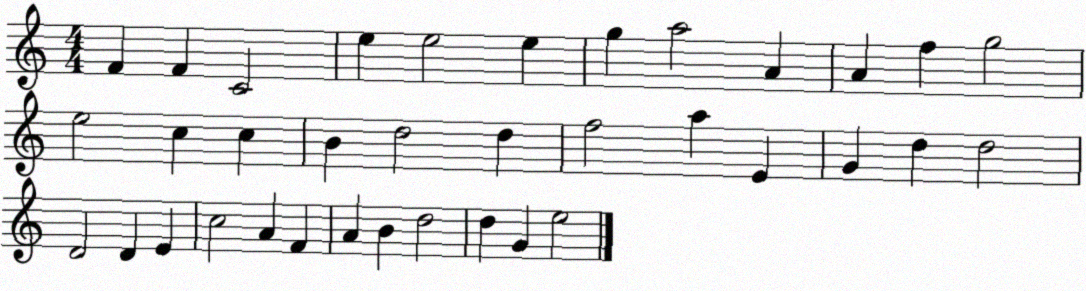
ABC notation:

X:1
T:
M:4/4
L:1/8
K:C
F2 F2 C4 | e2 e4 e2 | g2 a4 A2 | A2 f2 g4 |
e4 c2 c2 | B2 d4 d2 | f4 a2 E2 | G2 d2 d4 |
D4 D2 E2 | c4 A2 F2 | A2 B2 d4 | d2 G2 e4 |]